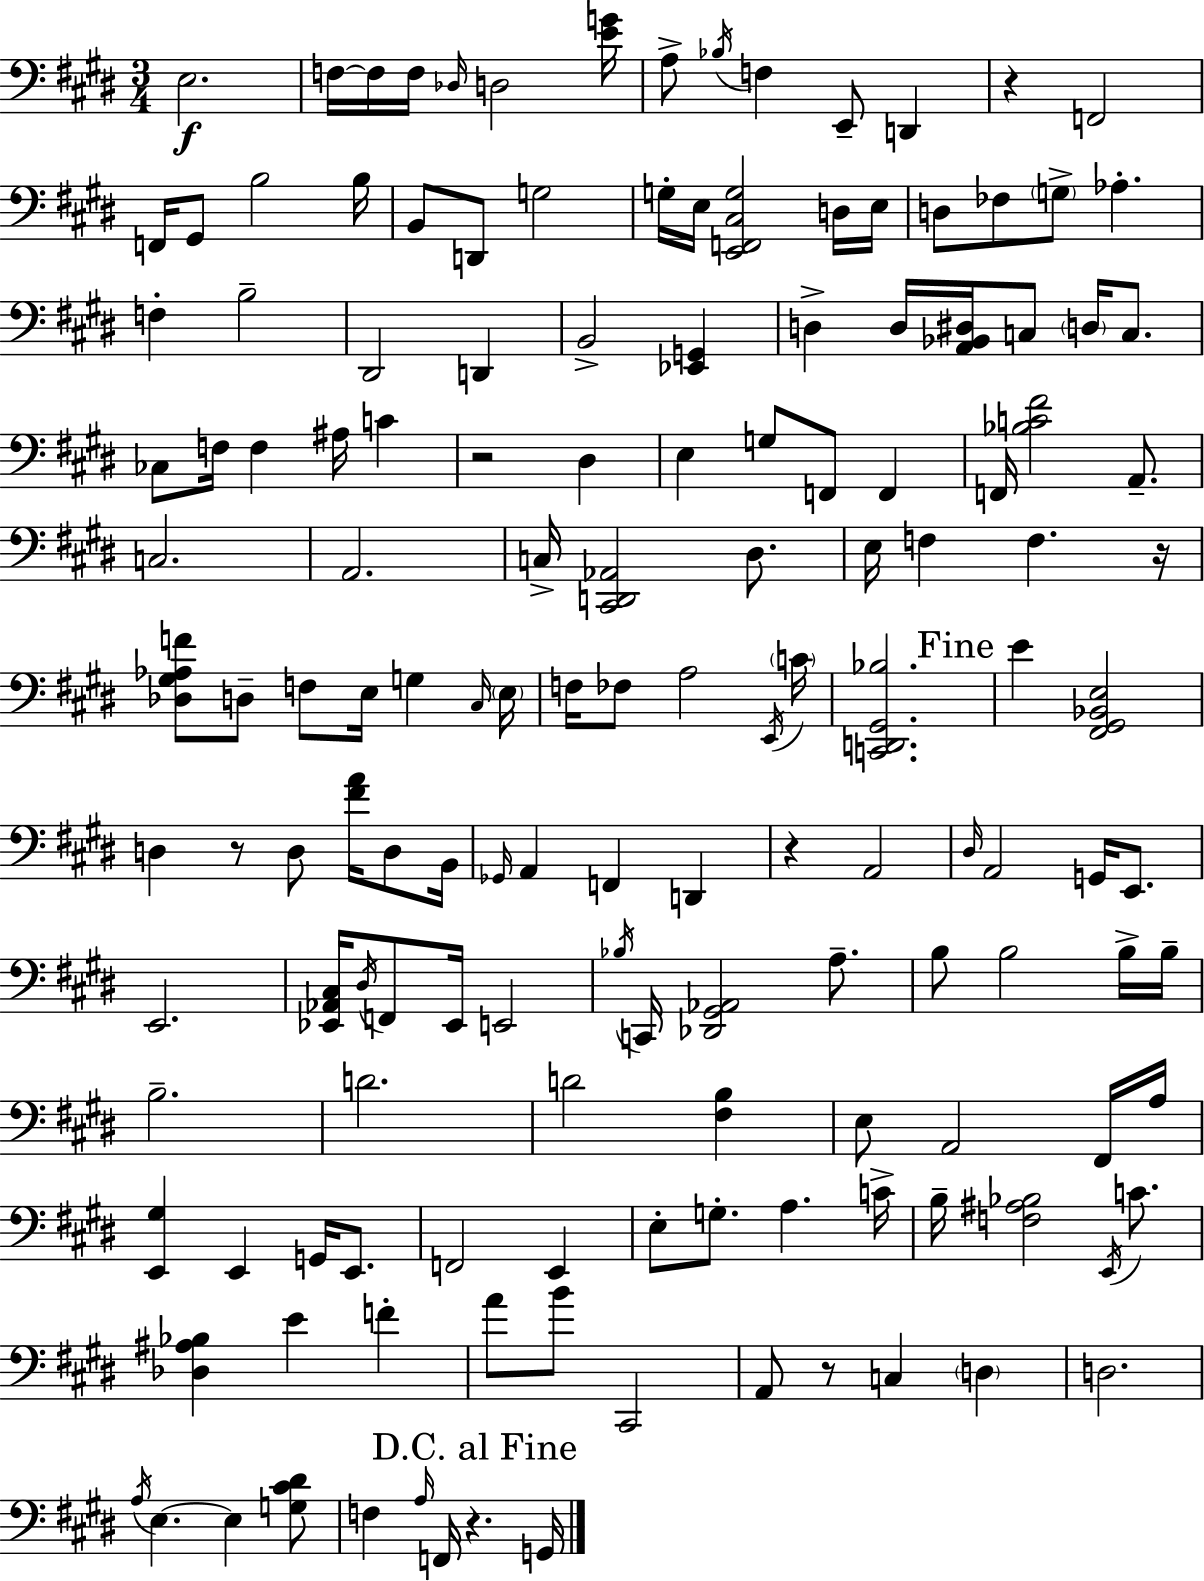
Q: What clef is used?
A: bass